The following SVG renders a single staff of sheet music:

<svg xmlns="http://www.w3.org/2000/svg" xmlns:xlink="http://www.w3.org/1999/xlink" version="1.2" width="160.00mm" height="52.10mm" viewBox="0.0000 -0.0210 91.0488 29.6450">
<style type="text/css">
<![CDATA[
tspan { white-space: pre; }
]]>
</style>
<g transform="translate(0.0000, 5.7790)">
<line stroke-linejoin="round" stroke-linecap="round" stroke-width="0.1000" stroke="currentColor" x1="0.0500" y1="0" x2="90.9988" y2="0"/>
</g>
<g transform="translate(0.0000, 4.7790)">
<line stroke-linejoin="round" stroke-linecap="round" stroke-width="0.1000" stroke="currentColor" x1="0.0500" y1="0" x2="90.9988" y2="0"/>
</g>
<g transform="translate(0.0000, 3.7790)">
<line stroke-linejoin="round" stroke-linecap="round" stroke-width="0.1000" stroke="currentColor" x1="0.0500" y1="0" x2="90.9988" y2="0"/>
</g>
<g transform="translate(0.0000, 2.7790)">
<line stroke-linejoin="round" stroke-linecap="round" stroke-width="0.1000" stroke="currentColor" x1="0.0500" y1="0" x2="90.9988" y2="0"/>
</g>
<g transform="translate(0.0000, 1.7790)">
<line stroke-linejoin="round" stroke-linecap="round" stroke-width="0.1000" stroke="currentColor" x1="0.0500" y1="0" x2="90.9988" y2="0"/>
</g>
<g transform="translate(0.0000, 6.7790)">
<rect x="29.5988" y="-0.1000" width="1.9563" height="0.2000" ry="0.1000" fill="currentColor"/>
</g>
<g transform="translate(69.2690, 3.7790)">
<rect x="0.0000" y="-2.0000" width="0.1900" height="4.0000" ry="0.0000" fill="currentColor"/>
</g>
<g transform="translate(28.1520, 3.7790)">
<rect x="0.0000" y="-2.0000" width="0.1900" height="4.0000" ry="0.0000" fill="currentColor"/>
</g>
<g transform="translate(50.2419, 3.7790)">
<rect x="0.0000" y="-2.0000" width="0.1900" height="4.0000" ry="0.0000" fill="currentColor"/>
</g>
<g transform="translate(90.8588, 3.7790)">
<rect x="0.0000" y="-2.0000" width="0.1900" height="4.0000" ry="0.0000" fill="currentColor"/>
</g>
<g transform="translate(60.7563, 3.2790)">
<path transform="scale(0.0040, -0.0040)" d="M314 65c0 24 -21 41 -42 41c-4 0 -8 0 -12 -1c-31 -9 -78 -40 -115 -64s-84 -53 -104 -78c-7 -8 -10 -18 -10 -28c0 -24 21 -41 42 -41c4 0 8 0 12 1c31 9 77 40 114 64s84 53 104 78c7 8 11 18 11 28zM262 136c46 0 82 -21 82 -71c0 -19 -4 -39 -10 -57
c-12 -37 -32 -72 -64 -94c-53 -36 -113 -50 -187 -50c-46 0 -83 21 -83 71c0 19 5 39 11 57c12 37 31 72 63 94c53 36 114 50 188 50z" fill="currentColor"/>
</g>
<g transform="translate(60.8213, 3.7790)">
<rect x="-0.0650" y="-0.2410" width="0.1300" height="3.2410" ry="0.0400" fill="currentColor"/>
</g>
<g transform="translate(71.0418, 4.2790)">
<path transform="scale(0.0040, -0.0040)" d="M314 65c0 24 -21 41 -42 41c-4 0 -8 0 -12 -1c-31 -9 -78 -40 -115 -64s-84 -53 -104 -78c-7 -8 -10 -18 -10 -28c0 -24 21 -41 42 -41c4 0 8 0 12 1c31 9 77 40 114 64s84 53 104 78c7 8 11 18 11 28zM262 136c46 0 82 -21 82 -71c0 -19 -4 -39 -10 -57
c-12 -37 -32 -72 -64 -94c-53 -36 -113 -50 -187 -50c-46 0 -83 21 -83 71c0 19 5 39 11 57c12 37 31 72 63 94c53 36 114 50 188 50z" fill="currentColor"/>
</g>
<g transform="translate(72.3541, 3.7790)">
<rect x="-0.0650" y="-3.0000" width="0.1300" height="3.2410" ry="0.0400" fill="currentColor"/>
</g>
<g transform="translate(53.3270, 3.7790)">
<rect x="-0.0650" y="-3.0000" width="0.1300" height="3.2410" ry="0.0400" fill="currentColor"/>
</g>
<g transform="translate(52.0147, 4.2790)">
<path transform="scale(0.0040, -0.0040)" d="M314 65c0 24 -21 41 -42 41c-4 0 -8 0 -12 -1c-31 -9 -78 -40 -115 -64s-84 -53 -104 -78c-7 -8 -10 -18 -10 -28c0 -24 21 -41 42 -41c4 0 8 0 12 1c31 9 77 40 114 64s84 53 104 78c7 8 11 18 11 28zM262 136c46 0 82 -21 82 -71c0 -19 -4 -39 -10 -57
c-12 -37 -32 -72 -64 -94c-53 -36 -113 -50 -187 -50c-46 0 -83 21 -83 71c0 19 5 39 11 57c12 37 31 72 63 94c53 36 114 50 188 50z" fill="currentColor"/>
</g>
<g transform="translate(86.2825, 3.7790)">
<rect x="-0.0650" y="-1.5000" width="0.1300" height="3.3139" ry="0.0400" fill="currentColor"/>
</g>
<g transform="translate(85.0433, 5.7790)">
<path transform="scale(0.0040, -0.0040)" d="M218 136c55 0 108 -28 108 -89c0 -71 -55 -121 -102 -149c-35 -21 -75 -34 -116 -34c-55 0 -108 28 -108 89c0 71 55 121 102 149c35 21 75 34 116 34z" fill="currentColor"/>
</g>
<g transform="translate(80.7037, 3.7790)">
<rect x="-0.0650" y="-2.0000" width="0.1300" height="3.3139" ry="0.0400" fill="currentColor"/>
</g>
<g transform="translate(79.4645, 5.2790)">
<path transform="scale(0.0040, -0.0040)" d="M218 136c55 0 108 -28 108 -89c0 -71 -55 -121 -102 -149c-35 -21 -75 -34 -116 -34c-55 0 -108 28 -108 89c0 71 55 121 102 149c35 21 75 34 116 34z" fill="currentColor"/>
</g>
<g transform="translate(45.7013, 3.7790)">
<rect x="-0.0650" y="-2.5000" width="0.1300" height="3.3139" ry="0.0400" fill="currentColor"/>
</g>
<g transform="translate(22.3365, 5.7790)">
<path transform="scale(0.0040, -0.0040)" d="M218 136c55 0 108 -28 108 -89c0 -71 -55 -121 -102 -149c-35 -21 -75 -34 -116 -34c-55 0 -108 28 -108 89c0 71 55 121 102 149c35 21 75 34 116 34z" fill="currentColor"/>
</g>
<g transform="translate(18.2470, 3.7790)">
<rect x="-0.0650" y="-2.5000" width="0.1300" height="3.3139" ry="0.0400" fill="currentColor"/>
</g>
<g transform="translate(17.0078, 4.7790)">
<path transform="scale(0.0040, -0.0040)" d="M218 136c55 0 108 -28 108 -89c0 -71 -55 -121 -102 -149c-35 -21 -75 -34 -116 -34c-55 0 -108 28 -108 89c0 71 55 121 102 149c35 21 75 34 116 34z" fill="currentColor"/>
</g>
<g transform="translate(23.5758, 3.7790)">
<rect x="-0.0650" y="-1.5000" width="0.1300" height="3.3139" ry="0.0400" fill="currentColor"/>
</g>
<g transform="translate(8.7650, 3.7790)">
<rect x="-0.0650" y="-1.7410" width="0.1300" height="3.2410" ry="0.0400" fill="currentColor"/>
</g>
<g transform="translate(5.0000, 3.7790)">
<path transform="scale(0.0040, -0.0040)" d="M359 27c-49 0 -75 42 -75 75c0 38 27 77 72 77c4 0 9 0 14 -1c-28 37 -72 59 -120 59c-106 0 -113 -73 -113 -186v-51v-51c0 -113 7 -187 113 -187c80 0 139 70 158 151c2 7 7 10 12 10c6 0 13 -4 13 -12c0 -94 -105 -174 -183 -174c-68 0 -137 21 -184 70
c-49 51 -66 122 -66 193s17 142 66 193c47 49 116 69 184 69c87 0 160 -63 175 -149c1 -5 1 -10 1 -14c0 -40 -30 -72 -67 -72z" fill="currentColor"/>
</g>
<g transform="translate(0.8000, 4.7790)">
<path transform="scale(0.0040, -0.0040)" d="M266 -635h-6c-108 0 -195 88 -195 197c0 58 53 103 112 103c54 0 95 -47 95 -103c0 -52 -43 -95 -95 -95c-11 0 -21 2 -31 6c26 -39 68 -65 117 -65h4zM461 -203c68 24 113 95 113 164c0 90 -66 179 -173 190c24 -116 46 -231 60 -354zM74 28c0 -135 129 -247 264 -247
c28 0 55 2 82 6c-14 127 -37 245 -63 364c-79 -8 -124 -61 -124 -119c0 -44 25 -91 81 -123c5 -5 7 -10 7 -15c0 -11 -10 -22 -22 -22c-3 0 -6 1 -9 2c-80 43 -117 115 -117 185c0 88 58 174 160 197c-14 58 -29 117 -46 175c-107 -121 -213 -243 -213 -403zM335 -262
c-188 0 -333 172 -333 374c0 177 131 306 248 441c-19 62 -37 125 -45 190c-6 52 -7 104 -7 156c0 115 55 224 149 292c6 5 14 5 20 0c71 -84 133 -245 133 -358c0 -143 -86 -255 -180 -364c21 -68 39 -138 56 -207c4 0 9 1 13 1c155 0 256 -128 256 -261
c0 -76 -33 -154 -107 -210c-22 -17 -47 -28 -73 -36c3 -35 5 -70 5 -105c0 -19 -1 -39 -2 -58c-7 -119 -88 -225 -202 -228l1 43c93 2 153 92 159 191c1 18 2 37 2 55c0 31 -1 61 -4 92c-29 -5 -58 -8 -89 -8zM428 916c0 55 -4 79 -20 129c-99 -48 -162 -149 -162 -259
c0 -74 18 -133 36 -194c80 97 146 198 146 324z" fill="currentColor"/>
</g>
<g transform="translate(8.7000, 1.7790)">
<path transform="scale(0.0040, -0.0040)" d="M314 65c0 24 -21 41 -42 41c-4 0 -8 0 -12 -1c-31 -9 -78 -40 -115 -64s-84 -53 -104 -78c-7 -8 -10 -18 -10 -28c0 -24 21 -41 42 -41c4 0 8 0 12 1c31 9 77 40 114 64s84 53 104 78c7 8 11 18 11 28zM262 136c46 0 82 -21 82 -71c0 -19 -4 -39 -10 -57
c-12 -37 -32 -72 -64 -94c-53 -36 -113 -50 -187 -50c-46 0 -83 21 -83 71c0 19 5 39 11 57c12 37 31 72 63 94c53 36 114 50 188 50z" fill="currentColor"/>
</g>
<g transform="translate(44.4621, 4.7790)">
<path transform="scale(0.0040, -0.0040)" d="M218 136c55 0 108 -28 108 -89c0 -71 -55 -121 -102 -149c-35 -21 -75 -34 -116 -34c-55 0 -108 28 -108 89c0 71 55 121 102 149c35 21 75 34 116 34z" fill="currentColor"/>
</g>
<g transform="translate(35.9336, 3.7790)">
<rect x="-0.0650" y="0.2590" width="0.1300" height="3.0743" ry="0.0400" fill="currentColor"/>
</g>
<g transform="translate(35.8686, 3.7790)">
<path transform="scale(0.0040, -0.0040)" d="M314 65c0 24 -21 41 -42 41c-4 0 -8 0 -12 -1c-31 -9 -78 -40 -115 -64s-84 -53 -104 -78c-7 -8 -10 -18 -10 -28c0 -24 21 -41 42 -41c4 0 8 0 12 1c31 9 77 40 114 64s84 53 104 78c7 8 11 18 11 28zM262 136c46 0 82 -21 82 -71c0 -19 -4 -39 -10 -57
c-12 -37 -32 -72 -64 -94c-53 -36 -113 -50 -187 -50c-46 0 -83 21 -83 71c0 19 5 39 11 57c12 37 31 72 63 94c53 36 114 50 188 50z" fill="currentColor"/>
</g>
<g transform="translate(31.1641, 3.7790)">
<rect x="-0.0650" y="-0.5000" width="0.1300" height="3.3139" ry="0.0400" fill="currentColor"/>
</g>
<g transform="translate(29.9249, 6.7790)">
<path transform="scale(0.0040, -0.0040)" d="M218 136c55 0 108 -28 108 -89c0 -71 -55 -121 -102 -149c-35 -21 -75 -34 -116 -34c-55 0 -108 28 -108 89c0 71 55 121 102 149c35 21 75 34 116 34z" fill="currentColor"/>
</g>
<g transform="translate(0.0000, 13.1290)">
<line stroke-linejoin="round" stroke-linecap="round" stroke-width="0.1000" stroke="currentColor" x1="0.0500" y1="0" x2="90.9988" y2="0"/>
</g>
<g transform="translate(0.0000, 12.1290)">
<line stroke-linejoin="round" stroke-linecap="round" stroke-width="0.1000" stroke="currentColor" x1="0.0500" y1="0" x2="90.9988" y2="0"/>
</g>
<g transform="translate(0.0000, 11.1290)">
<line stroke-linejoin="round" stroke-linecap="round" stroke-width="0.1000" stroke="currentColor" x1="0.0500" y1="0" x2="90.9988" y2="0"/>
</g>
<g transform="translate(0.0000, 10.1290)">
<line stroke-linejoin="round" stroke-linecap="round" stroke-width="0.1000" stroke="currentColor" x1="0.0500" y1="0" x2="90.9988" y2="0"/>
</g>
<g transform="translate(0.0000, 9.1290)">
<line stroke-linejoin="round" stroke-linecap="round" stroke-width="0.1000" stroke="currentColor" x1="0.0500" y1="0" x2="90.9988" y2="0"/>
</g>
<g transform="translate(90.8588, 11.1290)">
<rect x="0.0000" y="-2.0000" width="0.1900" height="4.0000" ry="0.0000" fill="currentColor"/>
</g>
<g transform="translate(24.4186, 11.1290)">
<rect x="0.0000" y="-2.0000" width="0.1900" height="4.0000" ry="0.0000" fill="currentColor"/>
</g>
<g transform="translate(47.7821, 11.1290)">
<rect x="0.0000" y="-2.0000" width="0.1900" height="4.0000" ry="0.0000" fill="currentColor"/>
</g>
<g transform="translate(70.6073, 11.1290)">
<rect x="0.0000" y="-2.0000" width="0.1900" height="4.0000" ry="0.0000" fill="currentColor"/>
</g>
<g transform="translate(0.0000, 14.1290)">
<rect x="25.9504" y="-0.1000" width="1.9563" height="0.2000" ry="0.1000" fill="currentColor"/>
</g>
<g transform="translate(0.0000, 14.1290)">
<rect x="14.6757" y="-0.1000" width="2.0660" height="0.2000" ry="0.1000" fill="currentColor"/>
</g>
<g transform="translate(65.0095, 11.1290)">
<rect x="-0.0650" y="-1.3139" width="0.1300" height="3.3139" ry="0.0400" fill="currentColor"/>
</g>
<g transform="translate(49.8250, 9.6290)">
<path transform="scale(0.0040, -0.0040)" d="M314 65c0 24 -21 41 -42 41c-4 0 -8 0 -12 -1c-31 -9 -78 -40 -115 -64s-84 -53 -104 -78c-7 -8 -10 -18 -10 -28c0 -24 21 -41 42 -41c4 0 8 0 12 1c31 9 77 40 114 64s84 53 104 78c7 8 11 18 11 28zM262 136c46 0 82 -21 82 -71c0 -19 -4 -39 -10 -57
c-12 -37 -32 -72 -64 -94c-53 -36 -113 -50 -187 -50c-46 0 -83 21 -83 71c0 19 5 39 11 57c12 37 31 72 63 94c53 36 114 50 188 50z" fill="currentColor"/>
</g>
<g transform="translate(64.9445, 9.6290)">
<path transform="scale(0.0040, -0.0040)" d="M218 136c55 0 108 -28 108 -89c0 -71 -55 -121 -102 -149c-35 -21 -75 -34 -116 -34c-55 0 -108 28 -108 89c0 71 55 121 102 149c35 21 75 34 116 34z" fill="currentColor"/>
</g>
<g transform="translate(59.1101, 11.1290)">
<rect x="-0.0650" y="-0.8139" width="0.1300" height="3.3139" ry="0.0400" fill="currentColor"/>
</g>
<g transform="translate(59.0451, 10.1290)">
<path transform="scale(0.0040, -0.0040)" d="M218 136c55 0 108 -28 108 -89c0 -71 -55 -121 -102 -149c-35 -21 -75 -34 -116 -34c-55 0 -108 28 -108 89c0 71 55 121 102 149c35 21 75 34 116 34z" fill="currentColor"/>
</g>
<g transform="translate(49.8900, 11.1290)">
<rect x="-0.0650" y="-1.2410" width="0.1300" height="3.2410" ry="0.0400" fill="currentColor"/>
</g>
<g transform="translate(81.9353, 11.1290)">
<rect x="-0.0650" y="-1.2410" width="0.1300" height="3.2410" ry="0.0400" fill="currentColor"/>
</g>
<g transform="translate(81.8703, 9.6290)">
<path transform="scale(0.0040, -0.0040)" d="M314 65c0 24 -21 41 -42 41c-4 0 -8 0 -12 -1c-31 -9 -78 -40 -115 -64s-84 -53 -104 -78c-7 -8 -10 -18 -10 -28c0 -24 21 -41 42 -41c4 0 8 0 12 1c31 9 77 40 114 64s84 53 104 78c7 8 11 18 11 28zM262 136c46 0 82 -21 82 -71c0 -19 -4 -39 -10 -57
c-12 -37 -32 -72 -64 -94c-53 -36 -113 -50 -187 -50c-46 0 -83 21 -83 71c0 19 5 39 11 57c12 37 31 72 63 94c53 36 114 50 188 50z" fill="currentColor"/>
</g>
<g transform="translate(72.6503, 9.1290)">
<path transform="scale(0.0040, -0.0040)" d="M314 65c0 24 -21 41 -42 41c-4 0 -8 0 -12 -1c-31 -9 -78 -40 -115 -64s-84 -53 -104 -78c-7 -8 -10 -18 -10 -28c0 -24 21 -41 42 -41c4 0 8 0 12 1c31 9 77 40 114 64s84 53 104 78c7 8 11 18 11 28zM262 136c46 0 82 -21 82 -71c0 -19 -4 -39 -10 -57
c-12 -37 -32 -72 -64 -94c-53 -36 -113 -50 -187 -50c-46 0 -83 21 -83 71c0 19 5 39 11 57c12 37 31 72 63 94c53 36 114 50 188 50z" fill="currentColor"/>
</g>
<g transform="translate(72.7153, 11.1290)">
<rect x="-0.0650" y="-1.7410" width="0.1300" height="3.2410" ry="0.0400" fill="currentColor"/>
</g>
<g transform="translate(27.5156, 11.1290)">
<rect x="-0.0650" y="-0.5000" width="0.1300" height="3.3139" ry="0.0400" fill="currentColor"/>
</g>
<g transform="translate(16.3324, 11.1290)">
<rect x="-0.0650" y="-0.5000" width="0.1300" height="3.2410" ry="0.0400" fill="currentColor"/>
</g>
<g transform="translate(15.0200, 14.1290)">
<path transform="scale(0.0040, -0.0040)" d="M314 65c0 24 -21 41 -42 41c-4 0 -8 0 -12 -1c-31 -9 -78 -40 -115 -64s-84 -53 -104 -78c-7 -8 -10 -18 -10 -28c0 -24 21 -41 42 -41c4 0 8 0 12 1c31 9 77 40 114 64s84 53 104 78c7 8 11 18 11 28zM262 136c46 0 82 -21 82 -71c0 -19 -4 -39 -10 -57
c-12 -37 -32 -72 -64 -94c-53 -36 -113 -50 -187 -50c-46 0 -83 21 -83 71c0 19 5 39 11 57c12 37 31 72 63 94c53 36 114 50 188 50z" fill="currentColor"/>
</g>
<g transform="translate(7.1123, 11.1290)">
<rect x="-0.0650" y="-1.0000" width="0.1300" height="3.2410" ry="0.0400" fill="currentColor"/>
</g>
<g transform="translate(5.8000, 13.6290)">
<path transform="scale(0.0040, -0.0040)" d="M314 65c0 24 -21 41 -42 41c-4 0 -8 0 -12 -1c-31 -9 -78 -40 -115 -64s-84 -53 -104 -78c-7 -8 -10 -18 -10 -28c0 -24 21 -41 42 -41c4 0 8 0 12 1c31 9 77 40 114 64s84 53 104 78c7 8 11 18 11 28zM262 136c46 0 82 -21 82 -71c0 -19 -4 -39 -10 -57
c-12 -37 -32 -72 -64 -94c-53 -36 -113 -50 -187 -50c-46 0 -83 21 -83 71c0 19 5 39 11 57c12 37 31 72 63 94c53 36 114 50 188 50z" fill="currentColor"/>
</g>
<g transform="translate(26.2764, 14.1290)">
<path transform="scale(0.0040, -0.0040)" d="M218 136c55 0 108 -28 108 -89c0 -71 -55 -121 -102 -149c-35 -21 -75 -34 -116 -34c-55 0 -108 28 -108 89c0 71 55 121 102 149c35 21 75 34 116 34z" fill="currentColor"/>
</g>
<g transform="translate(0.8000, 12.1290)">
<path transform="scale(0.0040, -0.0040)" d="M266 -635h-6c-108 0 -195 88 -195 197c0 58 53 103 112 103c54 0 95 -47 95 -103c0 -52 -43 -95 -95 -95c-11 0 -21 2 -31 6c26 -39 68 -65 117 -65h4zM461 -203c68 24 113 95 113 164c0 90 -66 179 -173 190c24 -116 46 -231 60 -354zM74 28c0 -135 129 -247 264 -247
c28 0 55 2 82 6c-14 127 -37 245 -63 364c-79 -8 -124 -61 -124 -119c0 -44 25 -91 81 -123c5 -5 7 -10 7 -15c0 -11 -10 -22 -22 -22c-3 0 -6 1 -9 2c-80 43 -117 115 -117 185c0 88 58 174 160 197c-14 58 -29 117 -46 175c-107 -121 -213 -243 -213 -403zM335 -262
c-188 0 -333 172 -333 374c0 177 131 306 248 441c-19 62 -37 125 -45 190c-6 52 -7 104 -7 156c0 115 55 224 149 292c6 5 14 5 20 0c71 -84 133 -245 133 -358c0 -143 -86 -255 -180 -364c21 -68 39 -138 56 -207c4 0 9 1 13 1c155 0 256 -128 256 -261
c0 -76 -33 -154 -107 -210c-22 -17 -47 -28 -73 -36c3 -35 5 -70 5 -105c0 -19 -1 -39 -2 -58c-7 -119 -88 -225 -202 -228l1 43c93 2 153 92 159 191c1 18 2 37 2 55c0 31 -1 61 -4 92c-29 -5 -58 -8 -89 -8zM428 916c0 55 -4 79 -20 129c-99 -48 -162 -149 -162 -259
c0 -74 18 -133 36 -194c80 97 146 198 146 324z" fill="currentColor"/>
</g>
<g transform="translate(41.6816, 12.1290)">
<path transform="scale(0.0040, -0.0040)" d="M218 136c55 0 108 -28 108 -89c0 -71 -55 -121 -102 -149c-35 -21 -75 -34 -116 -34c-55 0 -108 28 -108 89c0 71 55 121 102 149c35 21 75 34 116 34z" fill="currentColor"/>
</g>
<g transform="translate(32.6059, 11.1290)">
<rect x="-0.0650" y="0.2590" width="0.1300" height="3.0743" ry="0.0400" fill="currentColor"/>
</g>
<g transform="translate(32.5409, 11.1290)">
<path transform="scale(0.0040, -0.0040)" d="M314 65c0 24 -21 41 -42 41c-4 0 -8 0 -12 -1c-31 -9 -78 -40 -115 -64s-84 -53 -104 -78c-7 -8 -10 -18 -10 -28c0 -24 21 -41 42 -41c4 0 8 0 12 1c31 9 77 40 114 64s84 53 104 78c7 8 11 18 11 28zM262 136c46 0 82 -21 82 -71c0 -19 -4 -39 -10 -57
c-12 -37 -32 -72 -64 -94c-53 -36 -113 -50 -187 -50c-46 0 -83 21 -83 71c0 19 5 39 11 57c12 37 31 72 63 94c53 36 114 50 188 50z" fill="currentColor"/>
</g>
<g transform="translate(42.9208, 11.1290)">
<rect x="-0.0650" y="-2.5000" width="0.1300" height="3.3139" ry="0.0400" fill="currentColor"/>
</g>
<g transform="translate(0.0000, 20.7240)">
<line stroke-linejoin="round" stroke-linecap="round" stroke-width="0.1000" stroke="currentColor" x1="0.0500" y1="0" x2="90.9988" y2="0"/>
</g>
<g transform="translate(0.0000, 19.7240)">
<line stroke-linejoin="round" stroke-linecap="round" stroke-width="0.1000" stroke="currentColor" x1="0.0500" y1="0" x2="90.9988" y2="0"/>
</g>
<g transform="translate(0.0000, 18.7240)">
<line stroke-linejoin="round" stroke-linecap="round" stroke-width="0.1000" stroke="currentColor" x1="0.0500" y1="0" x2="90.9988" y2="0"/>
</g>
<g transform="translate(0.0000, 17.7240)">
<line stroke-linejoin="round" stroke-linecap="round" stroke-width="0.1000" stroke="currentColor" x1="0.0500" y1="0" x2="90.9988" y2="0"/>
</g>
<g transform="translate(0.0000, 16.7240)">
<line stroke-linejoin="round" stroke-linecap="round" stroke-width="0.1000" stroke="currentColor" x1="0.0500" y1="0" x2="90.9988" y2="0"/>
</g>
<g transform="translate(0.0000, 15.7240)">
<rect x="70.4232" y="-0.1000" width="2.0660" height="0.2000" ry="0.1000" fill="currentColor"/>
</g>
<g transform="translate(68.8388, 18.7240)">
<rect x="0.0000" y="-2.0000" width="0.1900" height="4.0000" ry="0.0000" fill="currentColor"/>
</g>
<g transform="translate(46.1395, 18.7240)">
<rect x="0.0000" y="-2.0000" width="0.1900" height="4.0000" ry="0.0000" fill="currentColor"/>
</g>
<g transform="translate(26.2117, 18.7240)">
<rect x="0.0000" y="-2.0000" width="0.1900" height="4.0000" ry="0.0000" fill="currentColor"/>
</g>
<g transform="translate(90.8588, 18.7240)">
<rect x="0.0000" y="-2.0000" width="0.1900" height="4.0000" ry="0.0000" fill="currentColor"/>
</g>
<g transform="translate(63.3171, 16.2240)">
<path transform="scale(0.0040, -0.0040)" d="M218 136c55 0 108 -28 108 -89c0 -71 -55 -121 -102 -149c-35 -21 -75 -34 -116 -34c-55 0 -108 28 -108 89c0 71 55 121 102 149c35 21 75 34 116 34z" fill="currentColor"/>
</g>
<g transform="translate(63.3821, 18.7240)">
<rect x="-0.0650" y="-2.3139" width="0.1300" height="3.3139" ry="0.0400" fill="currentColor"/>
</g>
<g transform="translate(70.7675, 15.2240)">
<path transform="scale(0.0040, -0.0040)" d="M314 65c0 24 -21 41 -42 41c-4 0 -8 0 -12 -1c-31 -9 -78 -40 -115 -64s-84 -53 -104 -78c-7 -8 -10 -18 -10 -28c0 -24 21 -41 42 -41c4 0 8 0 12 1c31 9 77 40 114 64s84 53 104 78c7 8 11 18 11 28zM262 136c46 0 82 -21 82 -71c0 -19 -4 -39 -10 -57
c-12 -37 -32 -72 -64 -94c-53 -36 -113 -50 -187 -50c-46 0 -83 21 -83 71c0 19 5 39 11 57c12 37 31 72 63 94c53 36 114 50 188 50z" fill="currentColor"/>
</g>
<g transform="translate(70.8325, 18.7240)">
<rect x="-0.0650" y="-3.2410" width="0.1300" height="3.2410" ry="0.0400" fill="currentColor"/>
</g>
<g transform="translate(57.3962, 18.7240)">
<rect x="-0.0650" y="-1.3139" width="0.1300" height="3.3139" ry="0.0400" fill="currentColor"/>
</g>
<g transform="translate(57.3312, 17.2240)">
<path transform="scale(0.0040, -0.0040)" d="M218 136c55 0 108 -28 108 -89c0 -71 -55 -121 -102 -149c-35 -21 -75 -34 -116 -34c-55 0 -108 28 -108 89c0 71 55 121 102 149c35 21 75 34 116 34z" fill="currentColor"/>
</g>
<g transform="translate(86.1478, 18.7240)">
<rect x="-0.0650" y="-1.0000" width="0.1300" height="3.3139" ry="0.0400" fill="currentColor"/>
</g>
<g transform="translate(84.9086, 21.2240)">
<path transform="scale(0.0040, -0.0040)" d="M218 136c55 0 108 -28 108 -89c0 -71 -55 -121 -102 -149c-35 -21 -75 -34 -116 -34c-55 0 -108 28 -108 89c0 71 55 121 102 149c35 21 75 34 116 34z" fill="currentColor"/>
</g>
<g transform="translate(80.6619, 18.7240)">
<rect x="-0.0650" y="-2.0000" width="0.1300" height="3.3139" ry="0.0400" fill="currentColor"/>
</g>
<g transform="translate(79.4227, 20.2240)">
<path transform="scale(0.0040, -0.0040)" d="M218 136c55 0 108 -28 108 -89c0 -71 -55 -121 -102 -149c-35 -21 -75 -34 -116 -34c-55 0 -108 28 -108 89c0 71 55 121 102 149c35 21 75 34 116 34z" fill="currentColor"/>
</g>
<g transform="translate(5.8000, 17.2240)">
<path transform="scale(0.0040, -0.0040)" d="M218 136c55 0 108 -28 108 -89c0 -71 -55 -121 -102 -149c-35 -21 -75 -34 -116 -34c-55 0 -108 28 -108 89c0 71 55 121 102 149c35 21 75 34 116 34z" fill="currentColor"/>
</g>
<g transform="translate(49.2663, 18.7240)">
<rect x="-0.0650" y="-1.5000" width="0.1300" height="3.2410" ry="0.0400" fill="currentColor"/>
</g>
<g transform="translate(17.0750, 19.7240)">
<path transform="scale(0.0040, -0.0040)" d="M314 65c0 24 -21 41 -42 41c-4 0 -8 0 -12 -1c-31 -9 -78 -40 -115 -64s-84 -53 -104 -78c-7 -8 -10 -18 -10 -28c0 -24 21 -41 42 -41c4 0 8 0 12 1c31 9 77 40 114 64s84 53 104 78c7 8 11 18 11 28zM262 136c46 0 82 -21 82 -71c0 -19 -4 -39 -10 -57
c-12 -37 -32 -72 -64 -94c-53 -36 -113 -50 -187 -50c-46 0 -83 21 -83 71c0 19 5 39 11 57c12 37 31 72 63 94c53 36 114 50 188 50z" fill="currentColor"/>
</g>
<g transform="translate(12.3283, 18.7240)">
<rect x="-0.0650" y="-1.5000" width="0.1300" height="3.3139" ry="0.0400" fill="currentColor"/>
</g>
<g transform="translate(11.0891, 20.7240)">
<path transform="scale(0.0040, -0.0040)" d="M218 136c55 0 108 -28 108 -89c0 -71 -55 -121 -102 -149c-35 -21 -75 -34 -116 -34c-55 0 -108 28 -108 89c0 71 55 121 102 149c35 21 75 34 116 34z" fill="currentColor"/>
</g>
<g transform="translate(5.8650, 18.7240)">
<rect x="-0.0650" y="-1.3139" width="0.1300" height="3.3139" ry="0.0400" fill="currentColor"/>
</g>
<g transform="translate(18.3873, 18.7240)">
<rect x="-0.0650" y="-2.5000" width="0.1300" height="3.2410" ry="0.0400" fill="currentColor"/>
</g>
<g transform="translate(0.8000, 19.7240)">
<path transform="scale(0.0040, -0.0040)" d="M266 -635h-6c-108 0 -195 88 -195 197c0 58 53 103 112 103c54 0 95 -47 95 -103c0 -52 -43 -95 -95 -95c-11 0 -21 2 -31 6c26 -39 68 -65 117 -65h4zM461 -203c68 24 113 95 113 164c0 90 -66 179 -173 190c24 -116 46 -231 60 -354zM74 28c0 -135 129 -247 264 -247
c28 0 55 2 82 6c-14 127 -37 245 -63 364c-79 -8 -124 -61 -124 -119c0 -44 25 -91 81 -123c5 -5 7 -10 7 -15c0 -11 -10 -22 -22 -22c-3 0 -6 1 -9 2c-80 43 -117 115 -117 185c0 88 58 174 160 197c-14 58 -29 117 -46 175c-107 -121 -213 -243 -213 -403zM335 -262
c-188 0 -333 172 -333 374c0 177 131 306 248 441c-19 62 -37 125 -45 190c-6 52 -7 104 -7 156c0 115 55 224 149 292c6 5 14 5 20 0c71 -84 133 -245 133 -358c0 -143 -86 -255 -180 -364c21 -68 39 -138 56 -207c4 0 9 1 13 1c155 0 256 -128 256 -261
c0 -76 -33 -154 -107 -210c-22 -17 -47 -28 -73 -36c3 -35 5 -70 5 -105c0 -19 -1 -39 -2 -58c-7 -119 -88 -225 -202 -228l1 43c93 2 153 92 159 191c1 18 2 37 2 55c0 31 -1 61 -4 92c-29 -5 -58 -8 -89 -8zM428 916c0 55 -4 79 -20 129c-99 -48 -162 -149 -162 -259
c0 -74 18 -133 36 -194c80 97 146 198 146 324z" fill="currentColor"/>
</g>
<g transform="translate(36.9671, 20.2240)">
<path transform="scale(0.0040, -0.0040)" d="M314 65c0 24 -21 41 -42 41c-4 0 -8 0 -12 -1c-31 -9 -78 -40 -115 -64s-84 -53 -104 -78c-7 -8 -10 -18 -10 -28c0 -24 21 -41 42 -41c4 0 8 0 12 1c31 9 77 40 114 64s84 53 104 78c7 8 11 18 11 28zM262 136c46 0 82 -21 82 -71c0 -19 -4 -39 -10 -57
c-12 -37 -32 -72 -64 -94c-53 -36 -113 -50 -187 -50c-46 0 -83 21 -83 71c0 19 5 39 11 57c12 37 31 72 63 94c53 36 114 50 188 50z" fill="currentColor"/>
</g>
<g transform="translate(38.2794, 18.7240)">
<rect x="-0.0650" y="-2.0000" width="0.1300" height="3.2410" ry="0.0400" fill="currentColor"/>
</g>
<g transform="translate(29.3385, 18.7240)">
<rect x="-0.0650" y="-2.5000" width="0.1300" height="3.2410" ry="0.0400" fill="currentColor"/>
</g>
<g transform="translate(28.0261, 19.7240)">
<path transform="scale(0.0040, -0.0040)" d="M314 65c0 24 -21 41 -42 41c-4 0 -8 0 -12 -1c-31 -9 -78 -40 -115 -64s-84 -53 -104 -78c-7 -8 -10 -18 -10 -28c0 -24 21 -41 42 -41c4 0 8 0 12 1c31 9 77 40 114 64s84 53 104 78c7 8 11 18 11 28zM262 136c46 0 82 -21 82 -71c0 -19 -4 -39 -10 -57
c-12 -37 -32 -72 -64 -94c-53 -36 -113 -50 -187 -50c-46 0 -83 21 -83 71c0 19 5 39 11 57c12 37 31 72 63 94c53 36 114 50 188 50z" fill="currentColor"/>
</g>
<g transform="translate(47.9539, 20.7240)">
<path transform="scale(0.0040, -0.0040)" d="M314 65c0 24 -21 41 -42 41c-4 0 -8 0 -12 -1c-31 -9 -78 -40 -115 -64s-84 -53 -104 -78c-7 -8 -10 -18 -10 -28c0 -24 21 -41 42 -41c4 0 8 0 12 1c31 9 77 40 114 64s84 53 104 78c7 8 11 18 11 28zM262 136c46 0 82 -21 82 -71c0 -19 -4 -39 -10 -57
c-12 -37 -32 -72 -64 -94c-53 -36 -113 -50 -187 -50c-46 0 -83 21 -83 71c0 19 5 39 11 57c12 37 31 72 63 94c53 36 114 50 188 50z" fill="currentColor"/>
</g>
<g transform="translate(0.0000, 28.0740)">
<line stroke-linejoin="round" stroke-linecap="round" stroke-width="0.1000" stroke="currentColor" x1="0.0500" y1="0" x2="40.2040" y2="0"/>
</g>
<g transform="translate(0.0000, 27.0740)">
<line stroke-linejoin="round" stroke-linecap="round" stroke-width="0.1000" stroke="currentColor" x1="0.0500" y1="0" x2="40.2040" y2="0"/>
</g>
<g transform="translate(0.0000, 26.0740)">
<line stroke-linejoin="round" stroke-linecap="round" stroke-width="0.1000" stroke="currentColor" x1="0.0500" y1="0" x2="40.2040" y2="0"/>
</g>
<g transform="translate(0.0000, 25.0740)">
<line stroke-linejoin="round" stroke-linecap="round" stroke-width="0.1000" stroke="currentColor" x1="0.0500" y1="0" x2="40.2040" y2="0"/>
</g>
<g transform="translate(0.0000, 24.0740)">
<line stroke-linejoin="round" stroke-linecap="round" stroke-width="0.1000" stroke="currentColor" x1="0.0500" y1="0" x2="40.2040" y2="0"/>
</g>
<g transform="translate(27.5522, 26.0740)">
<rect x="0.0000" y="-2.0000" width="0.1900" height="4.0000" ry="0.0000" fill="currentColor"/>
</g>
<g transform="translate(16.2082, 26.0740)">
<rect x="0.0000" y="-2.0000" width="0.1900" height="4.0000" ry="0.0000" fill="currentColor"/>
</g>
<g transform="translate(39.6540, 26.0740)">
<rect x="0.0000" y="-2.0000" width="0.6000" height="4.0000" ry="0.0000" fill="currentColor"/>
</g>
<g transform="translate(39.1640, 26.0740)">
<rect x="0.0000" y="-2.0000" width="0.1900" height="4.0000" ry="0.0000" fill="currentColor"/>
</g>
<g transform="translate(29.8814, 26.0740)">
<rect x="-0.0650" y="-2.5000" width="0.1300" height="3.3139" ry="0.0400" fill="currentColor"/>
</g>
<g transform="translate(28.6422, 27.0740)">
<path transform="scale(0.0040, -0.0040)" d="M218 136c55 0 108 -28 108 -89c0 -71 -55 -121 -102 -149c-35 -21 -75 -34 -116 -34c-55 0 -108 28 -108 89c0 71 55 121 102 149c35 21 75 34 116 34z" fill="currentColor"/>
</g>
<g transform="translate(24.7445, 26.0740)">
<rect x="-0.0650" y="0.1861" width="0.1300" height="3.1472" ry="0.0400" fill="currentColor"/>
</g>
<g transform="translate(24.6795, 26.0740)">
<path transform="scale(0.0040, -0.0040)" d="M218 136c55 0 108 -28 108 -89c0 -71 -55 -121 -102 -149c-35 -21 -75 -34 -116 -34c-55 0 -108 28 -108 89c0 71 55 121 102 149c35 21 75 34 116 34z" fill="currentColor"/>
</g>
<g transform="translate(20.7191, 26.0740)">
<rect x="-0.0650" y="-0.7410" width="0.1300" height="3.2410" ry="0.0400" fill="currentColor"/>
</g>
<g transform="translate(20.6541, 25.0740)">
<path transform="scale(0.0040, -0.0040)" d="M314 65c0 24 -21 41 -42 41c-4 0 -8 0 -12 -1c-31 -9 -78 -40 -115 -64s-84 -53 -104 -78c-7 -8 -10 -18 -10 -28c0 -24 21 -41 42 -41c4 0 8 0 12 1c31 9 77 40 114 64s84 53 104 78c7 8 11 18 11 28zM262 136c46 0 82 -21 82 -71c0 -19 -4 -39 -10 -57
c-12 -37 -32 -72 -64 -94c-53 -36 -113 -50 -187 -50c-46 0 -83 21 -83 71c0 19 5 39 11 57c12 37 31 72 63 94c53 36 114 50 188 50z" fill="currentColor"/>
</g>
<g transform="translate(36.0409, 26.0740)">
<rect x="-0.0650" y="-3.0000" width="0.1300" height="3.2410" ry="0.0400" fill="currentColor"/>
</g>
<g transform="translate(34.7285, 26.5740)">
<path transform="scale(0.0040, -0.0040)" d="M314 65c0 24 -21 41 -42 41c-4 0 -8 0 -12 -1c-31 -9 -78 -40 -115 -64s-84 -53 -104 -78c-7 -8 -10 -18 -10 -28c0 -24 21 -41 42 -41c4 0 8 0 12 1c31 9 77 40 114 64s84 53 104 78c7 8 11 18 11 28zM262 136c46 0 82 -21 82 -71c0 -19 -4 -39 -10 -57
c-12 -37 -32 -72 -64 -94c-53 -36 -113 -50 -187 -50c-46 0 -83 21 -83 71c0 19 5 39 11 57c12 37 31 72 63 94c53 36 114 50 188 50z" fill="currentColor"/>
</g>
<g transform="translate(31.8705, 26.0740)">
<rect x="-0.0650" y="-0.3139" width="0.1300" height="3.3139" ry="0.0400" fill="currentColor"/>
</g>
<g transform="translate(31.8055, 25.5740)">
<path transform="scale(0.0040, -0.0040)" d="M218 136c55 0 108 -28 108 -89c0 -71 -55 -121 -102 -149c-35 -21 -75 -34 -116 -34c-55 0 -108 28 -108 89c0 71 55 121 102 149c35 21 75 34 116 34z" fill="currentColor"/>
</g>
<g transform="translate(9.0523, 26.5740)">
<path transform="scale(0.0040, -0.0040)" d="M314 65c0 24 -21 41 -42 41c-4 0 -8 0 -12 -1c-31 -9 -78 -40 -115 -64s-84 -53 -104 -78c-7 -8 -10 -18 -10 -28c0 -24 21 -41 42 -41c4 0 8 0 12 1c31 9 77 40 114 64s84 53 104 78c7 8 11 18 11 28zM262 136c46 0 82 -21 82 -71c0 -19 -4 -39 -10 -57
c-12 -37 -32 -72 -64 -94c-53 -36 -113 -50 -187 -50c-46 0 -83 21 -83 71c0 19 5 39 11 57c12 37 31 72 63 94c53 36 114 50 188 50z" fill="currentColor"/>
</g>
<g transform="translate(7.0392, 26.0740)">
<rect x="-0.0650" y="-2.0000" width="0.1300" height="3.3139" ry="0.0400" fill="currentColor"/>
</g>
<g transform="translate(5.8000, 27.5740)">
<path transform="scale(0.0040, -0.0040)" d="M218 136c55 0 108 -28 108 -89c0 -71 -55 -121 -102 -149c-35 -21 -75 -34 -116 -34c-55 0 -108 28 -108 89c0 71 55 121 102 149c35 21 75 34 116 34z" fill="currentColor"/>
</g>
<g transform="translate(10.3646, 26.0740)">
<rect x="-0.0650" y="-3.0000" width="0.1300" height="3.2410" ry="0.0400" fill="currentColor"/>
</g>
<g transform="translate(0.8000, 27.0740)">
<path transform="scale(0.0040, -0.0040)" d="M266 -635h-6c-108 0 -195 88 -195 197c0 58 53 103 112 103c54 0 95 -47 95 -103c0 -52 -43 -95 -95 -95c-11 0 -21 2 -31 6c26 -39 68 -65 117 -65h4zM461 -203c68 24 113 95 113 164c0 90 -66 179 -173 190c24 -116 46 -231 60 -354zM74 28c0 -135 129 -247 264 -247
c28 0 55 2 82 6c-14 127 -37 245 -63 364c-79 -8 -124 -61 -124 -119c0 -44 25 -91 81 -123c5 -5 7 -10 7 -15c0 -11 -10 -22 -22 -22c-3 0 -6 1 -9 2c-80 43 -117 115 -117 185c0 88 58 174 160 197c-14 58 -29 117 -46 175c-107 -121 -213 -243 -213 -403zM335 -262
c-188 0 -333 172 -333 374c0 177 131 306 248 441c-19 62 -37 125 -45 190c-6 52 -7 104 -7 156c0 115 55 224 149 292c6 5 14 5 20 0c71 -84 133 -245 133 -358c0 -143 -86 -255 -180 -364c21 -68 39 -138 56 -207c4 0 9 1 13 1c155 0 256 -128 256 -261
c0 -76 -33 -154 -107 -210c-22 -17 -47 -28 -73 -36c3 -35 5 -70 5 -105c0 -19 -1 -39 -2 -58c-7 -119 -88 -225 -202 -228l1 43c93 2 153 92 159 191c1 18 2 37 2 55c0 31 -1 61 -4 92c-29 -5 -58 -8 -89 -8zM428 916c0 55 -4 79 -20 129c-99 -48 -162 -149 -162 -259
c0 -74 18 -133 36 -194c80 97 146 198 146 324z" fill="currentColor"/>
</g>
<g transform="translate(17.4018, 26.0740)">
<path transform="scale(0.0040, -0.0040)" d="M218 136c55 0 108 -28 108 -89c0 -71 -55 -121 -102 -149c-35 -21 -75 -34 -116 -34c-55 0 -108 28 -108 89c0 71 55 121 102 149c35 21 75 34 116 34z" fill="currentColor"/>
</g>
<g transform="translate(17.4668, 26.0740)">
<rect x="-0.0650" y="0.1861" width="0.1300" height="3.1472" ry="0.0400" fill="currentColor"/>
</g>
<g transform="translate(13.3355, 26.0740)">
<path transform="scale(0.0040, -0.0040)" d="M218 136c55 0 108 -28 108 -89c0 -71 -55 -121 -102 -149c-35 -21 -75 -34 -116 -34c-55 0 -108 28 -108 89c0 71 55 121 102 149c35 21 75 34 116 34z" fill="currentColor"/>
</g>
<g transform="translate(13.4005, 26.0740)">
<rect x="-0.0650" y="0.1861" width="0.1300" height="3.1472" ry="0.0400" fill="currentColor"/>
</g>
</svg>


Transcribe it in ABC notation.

X:1
T:
M:C
L:1/8
K:C
f4 G2 E2 | C2 B4 G2 | A4 c4 | A4 F2 E2 |
D4 C4 | C2 B4 G2 | e4 d2 e2 | f4 e4 |
e2 E2 G4 | G4 F4 | E4 e2 g2 | b4 F2 D2 |
F2 A4 B2 | B2 d4 B2 | G2 c2 A4 |]